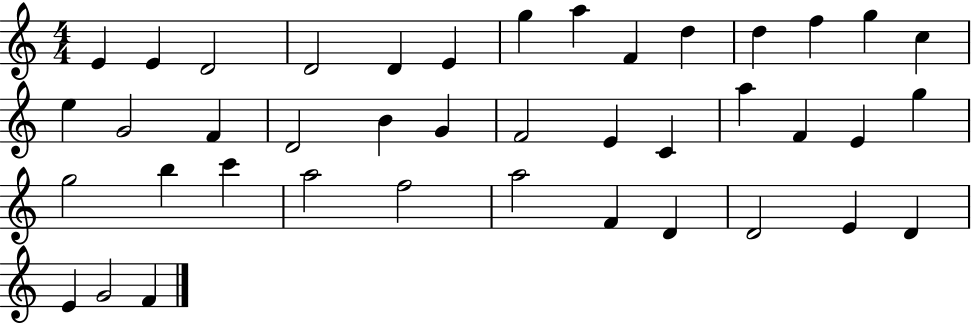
E4/q E4/q D4/h D4/h D4/q E4/q G5/q A5/q F4/q D5/q D5/q F5/q G5/q C5/q E5/q G4/h F4/q D4/h B4/q G4/q F4/h E4/q C4/q A5/q F4/q E4/q G5/q G5/h B5/q C6/q A5/h F5/h A5/h F4/q D4/q D4/h E4/q D4/q E4/q G4/h F4/q